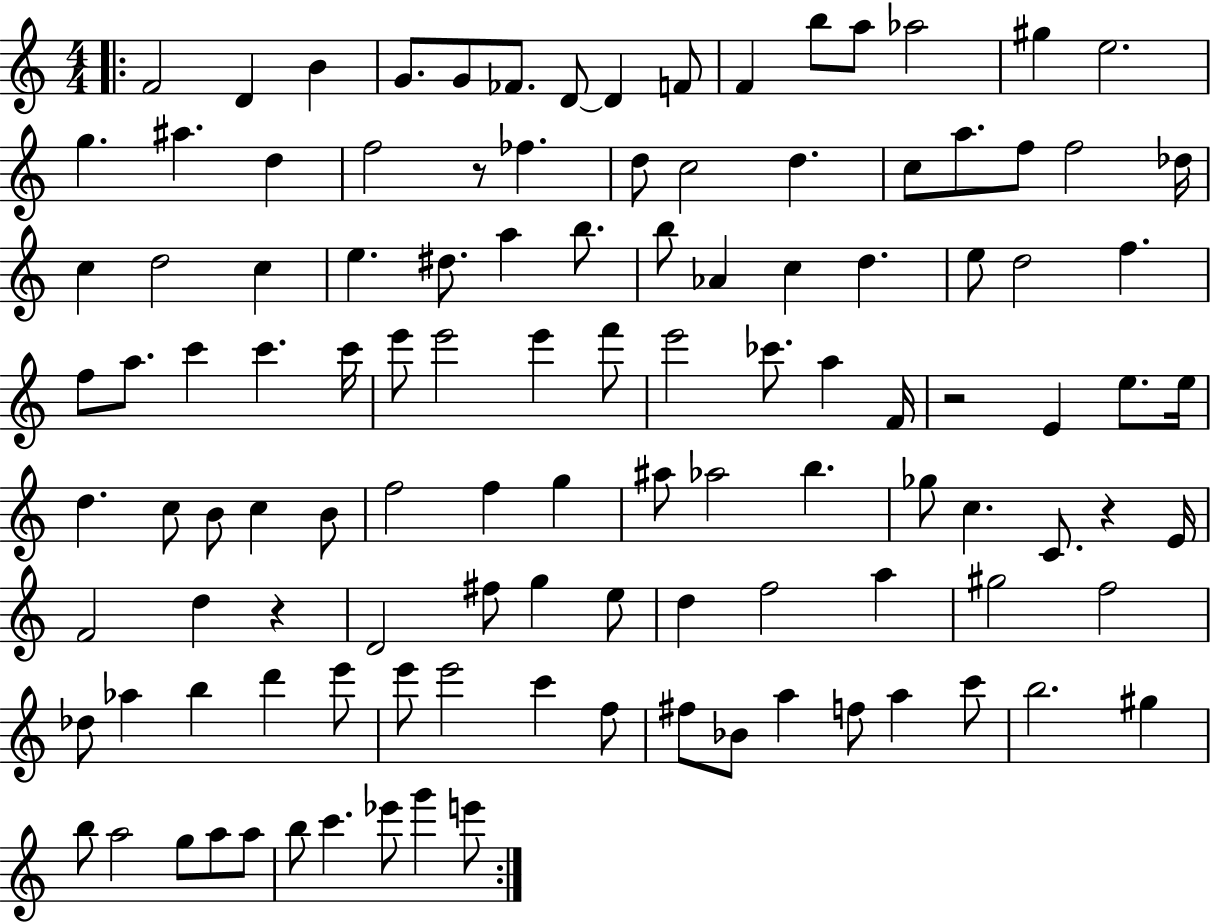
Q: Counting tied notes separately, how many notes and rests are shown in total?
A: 115